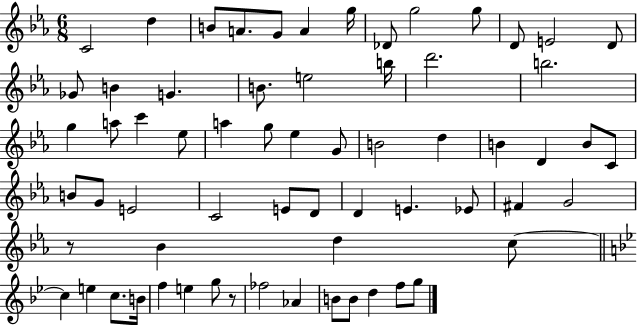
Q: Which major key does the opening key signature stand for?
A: Eb major